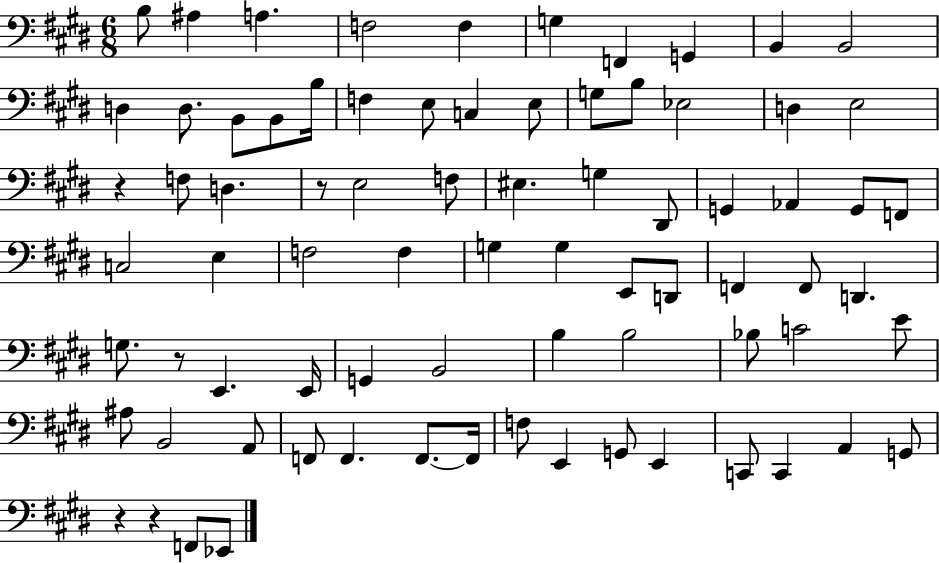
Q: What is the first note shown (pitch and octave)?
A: B3